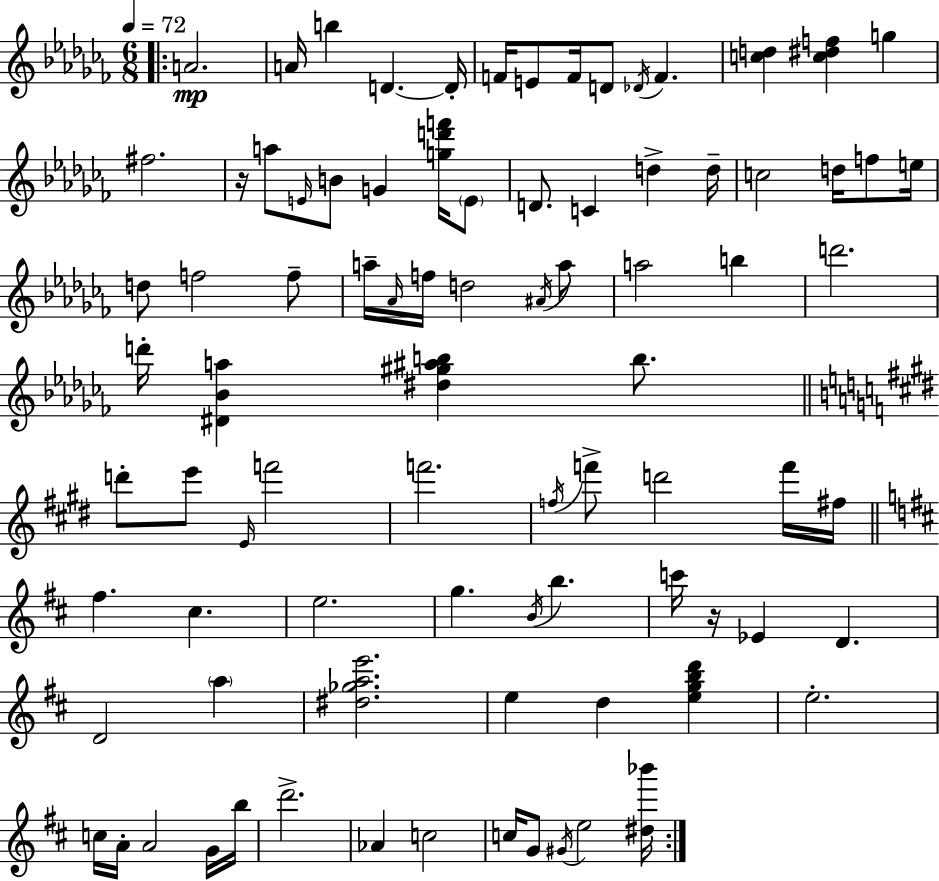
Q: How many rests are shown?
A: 2